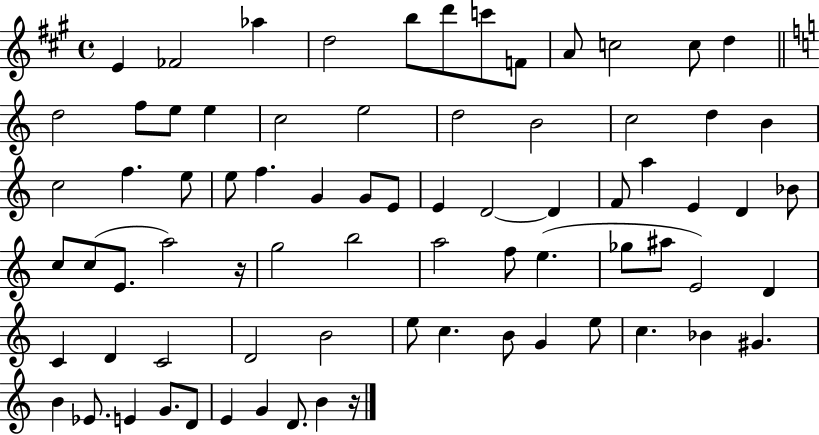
{
  \clef treble
  \time 4/4
  \defaultTimeSignature
  \key a \major
  e'4 fes'2 aes''4 | d''2 b''8 d'''8 c'''8 f'8 | a'8 c''2 c''8 d''4 | \bar "||" \break \key c \major d''2 f''8 e''8 e''4 | c''2 e''2 | d''2 b'2 | c''2 d''4 b'4 | \break c''2 f''4. e''8 | e''8 f''4. g'4 g'8 e'8 | e'4 d'2~ d'4 | f'8 a''4 e'4 d'4 bes'8 | \break c''8 c''8( e'8. a''2) r16 | g''2 b''2 | a''2 f''8 e''4.( | ges''8 ais''8 e'2) d'4 | \break c'4 d'4 c'2 | d'2 b'2 | e''8 c''4. b'8 g'4 e''8 | c''4. bes'4 gis'4. | \break b'4 ees'8. e'4 g'8. d'8 | e'4 g'4 d'8. b'4 r16 | \bar "|."
}